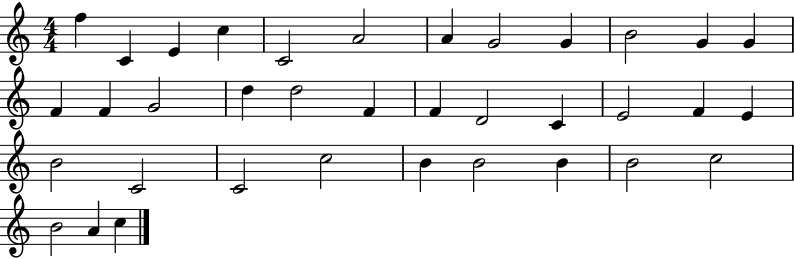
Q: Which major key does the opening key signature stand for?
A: C major